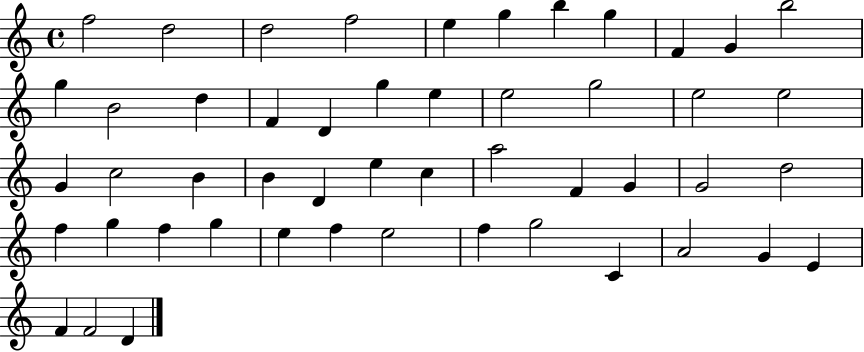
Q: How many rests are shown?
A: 0